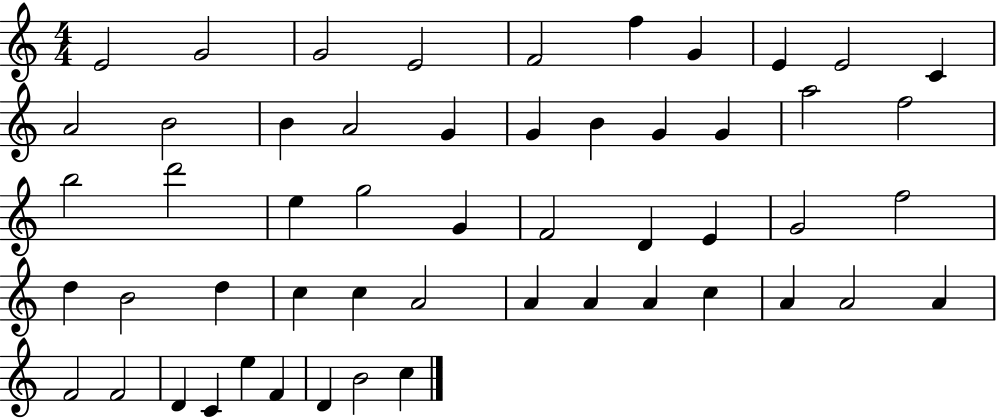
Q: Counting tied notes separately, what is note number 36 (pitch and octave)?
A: C5